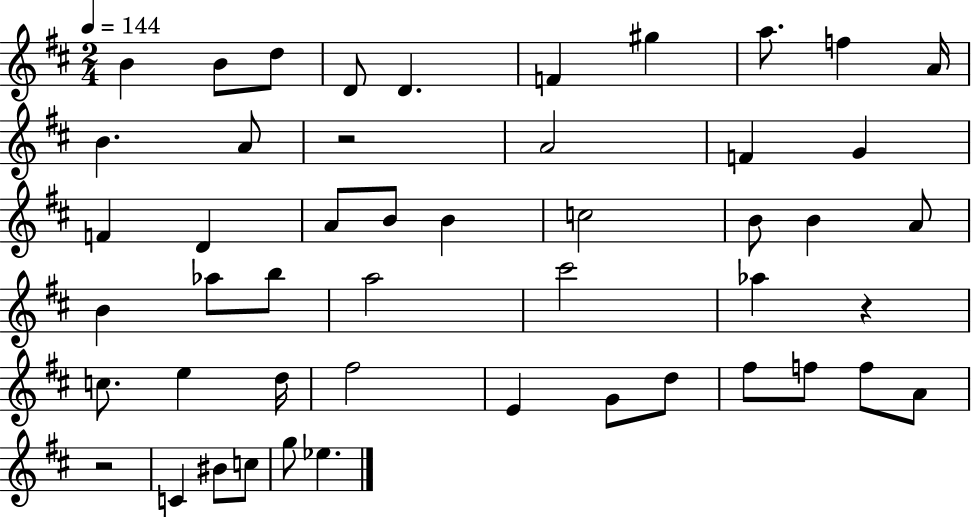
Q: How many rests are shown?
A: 3